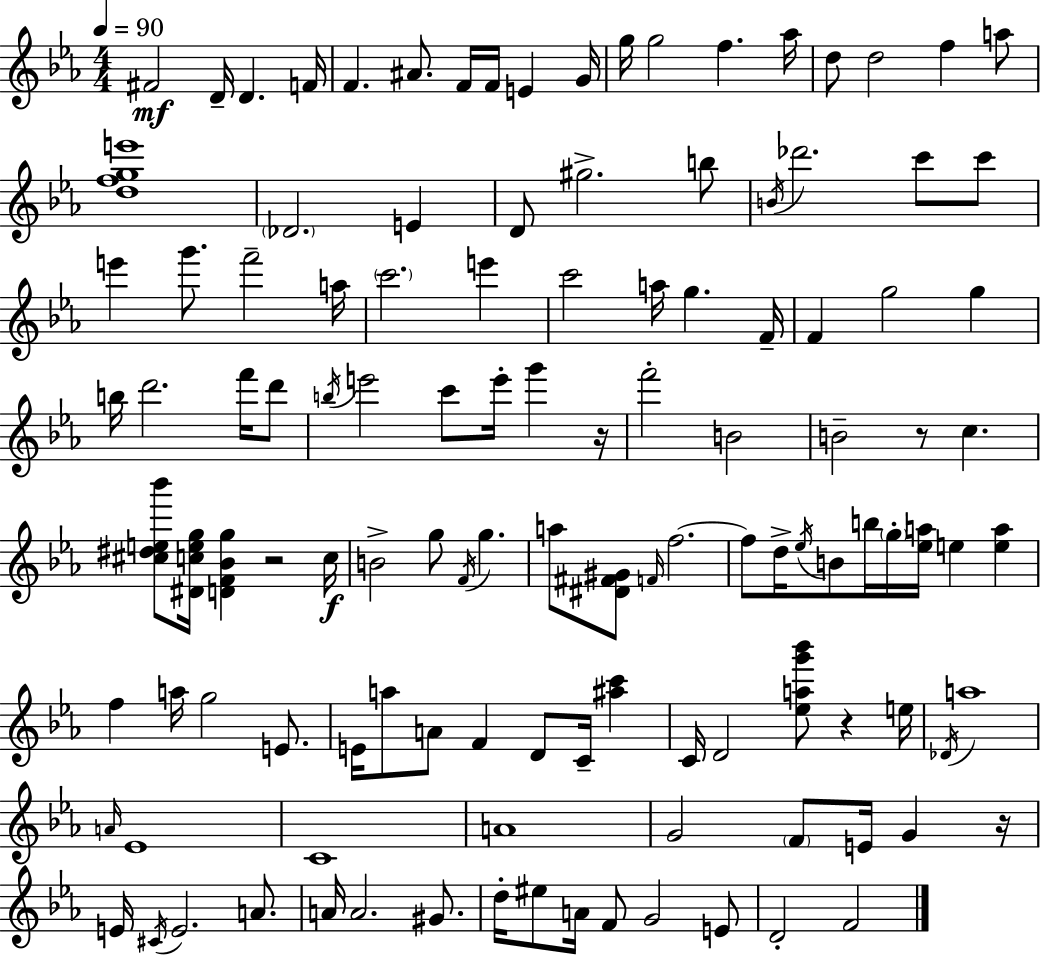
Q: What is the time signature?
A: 4/4